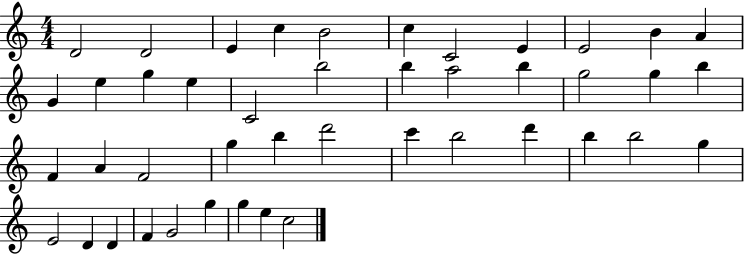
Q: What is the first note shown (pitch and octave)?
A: D4